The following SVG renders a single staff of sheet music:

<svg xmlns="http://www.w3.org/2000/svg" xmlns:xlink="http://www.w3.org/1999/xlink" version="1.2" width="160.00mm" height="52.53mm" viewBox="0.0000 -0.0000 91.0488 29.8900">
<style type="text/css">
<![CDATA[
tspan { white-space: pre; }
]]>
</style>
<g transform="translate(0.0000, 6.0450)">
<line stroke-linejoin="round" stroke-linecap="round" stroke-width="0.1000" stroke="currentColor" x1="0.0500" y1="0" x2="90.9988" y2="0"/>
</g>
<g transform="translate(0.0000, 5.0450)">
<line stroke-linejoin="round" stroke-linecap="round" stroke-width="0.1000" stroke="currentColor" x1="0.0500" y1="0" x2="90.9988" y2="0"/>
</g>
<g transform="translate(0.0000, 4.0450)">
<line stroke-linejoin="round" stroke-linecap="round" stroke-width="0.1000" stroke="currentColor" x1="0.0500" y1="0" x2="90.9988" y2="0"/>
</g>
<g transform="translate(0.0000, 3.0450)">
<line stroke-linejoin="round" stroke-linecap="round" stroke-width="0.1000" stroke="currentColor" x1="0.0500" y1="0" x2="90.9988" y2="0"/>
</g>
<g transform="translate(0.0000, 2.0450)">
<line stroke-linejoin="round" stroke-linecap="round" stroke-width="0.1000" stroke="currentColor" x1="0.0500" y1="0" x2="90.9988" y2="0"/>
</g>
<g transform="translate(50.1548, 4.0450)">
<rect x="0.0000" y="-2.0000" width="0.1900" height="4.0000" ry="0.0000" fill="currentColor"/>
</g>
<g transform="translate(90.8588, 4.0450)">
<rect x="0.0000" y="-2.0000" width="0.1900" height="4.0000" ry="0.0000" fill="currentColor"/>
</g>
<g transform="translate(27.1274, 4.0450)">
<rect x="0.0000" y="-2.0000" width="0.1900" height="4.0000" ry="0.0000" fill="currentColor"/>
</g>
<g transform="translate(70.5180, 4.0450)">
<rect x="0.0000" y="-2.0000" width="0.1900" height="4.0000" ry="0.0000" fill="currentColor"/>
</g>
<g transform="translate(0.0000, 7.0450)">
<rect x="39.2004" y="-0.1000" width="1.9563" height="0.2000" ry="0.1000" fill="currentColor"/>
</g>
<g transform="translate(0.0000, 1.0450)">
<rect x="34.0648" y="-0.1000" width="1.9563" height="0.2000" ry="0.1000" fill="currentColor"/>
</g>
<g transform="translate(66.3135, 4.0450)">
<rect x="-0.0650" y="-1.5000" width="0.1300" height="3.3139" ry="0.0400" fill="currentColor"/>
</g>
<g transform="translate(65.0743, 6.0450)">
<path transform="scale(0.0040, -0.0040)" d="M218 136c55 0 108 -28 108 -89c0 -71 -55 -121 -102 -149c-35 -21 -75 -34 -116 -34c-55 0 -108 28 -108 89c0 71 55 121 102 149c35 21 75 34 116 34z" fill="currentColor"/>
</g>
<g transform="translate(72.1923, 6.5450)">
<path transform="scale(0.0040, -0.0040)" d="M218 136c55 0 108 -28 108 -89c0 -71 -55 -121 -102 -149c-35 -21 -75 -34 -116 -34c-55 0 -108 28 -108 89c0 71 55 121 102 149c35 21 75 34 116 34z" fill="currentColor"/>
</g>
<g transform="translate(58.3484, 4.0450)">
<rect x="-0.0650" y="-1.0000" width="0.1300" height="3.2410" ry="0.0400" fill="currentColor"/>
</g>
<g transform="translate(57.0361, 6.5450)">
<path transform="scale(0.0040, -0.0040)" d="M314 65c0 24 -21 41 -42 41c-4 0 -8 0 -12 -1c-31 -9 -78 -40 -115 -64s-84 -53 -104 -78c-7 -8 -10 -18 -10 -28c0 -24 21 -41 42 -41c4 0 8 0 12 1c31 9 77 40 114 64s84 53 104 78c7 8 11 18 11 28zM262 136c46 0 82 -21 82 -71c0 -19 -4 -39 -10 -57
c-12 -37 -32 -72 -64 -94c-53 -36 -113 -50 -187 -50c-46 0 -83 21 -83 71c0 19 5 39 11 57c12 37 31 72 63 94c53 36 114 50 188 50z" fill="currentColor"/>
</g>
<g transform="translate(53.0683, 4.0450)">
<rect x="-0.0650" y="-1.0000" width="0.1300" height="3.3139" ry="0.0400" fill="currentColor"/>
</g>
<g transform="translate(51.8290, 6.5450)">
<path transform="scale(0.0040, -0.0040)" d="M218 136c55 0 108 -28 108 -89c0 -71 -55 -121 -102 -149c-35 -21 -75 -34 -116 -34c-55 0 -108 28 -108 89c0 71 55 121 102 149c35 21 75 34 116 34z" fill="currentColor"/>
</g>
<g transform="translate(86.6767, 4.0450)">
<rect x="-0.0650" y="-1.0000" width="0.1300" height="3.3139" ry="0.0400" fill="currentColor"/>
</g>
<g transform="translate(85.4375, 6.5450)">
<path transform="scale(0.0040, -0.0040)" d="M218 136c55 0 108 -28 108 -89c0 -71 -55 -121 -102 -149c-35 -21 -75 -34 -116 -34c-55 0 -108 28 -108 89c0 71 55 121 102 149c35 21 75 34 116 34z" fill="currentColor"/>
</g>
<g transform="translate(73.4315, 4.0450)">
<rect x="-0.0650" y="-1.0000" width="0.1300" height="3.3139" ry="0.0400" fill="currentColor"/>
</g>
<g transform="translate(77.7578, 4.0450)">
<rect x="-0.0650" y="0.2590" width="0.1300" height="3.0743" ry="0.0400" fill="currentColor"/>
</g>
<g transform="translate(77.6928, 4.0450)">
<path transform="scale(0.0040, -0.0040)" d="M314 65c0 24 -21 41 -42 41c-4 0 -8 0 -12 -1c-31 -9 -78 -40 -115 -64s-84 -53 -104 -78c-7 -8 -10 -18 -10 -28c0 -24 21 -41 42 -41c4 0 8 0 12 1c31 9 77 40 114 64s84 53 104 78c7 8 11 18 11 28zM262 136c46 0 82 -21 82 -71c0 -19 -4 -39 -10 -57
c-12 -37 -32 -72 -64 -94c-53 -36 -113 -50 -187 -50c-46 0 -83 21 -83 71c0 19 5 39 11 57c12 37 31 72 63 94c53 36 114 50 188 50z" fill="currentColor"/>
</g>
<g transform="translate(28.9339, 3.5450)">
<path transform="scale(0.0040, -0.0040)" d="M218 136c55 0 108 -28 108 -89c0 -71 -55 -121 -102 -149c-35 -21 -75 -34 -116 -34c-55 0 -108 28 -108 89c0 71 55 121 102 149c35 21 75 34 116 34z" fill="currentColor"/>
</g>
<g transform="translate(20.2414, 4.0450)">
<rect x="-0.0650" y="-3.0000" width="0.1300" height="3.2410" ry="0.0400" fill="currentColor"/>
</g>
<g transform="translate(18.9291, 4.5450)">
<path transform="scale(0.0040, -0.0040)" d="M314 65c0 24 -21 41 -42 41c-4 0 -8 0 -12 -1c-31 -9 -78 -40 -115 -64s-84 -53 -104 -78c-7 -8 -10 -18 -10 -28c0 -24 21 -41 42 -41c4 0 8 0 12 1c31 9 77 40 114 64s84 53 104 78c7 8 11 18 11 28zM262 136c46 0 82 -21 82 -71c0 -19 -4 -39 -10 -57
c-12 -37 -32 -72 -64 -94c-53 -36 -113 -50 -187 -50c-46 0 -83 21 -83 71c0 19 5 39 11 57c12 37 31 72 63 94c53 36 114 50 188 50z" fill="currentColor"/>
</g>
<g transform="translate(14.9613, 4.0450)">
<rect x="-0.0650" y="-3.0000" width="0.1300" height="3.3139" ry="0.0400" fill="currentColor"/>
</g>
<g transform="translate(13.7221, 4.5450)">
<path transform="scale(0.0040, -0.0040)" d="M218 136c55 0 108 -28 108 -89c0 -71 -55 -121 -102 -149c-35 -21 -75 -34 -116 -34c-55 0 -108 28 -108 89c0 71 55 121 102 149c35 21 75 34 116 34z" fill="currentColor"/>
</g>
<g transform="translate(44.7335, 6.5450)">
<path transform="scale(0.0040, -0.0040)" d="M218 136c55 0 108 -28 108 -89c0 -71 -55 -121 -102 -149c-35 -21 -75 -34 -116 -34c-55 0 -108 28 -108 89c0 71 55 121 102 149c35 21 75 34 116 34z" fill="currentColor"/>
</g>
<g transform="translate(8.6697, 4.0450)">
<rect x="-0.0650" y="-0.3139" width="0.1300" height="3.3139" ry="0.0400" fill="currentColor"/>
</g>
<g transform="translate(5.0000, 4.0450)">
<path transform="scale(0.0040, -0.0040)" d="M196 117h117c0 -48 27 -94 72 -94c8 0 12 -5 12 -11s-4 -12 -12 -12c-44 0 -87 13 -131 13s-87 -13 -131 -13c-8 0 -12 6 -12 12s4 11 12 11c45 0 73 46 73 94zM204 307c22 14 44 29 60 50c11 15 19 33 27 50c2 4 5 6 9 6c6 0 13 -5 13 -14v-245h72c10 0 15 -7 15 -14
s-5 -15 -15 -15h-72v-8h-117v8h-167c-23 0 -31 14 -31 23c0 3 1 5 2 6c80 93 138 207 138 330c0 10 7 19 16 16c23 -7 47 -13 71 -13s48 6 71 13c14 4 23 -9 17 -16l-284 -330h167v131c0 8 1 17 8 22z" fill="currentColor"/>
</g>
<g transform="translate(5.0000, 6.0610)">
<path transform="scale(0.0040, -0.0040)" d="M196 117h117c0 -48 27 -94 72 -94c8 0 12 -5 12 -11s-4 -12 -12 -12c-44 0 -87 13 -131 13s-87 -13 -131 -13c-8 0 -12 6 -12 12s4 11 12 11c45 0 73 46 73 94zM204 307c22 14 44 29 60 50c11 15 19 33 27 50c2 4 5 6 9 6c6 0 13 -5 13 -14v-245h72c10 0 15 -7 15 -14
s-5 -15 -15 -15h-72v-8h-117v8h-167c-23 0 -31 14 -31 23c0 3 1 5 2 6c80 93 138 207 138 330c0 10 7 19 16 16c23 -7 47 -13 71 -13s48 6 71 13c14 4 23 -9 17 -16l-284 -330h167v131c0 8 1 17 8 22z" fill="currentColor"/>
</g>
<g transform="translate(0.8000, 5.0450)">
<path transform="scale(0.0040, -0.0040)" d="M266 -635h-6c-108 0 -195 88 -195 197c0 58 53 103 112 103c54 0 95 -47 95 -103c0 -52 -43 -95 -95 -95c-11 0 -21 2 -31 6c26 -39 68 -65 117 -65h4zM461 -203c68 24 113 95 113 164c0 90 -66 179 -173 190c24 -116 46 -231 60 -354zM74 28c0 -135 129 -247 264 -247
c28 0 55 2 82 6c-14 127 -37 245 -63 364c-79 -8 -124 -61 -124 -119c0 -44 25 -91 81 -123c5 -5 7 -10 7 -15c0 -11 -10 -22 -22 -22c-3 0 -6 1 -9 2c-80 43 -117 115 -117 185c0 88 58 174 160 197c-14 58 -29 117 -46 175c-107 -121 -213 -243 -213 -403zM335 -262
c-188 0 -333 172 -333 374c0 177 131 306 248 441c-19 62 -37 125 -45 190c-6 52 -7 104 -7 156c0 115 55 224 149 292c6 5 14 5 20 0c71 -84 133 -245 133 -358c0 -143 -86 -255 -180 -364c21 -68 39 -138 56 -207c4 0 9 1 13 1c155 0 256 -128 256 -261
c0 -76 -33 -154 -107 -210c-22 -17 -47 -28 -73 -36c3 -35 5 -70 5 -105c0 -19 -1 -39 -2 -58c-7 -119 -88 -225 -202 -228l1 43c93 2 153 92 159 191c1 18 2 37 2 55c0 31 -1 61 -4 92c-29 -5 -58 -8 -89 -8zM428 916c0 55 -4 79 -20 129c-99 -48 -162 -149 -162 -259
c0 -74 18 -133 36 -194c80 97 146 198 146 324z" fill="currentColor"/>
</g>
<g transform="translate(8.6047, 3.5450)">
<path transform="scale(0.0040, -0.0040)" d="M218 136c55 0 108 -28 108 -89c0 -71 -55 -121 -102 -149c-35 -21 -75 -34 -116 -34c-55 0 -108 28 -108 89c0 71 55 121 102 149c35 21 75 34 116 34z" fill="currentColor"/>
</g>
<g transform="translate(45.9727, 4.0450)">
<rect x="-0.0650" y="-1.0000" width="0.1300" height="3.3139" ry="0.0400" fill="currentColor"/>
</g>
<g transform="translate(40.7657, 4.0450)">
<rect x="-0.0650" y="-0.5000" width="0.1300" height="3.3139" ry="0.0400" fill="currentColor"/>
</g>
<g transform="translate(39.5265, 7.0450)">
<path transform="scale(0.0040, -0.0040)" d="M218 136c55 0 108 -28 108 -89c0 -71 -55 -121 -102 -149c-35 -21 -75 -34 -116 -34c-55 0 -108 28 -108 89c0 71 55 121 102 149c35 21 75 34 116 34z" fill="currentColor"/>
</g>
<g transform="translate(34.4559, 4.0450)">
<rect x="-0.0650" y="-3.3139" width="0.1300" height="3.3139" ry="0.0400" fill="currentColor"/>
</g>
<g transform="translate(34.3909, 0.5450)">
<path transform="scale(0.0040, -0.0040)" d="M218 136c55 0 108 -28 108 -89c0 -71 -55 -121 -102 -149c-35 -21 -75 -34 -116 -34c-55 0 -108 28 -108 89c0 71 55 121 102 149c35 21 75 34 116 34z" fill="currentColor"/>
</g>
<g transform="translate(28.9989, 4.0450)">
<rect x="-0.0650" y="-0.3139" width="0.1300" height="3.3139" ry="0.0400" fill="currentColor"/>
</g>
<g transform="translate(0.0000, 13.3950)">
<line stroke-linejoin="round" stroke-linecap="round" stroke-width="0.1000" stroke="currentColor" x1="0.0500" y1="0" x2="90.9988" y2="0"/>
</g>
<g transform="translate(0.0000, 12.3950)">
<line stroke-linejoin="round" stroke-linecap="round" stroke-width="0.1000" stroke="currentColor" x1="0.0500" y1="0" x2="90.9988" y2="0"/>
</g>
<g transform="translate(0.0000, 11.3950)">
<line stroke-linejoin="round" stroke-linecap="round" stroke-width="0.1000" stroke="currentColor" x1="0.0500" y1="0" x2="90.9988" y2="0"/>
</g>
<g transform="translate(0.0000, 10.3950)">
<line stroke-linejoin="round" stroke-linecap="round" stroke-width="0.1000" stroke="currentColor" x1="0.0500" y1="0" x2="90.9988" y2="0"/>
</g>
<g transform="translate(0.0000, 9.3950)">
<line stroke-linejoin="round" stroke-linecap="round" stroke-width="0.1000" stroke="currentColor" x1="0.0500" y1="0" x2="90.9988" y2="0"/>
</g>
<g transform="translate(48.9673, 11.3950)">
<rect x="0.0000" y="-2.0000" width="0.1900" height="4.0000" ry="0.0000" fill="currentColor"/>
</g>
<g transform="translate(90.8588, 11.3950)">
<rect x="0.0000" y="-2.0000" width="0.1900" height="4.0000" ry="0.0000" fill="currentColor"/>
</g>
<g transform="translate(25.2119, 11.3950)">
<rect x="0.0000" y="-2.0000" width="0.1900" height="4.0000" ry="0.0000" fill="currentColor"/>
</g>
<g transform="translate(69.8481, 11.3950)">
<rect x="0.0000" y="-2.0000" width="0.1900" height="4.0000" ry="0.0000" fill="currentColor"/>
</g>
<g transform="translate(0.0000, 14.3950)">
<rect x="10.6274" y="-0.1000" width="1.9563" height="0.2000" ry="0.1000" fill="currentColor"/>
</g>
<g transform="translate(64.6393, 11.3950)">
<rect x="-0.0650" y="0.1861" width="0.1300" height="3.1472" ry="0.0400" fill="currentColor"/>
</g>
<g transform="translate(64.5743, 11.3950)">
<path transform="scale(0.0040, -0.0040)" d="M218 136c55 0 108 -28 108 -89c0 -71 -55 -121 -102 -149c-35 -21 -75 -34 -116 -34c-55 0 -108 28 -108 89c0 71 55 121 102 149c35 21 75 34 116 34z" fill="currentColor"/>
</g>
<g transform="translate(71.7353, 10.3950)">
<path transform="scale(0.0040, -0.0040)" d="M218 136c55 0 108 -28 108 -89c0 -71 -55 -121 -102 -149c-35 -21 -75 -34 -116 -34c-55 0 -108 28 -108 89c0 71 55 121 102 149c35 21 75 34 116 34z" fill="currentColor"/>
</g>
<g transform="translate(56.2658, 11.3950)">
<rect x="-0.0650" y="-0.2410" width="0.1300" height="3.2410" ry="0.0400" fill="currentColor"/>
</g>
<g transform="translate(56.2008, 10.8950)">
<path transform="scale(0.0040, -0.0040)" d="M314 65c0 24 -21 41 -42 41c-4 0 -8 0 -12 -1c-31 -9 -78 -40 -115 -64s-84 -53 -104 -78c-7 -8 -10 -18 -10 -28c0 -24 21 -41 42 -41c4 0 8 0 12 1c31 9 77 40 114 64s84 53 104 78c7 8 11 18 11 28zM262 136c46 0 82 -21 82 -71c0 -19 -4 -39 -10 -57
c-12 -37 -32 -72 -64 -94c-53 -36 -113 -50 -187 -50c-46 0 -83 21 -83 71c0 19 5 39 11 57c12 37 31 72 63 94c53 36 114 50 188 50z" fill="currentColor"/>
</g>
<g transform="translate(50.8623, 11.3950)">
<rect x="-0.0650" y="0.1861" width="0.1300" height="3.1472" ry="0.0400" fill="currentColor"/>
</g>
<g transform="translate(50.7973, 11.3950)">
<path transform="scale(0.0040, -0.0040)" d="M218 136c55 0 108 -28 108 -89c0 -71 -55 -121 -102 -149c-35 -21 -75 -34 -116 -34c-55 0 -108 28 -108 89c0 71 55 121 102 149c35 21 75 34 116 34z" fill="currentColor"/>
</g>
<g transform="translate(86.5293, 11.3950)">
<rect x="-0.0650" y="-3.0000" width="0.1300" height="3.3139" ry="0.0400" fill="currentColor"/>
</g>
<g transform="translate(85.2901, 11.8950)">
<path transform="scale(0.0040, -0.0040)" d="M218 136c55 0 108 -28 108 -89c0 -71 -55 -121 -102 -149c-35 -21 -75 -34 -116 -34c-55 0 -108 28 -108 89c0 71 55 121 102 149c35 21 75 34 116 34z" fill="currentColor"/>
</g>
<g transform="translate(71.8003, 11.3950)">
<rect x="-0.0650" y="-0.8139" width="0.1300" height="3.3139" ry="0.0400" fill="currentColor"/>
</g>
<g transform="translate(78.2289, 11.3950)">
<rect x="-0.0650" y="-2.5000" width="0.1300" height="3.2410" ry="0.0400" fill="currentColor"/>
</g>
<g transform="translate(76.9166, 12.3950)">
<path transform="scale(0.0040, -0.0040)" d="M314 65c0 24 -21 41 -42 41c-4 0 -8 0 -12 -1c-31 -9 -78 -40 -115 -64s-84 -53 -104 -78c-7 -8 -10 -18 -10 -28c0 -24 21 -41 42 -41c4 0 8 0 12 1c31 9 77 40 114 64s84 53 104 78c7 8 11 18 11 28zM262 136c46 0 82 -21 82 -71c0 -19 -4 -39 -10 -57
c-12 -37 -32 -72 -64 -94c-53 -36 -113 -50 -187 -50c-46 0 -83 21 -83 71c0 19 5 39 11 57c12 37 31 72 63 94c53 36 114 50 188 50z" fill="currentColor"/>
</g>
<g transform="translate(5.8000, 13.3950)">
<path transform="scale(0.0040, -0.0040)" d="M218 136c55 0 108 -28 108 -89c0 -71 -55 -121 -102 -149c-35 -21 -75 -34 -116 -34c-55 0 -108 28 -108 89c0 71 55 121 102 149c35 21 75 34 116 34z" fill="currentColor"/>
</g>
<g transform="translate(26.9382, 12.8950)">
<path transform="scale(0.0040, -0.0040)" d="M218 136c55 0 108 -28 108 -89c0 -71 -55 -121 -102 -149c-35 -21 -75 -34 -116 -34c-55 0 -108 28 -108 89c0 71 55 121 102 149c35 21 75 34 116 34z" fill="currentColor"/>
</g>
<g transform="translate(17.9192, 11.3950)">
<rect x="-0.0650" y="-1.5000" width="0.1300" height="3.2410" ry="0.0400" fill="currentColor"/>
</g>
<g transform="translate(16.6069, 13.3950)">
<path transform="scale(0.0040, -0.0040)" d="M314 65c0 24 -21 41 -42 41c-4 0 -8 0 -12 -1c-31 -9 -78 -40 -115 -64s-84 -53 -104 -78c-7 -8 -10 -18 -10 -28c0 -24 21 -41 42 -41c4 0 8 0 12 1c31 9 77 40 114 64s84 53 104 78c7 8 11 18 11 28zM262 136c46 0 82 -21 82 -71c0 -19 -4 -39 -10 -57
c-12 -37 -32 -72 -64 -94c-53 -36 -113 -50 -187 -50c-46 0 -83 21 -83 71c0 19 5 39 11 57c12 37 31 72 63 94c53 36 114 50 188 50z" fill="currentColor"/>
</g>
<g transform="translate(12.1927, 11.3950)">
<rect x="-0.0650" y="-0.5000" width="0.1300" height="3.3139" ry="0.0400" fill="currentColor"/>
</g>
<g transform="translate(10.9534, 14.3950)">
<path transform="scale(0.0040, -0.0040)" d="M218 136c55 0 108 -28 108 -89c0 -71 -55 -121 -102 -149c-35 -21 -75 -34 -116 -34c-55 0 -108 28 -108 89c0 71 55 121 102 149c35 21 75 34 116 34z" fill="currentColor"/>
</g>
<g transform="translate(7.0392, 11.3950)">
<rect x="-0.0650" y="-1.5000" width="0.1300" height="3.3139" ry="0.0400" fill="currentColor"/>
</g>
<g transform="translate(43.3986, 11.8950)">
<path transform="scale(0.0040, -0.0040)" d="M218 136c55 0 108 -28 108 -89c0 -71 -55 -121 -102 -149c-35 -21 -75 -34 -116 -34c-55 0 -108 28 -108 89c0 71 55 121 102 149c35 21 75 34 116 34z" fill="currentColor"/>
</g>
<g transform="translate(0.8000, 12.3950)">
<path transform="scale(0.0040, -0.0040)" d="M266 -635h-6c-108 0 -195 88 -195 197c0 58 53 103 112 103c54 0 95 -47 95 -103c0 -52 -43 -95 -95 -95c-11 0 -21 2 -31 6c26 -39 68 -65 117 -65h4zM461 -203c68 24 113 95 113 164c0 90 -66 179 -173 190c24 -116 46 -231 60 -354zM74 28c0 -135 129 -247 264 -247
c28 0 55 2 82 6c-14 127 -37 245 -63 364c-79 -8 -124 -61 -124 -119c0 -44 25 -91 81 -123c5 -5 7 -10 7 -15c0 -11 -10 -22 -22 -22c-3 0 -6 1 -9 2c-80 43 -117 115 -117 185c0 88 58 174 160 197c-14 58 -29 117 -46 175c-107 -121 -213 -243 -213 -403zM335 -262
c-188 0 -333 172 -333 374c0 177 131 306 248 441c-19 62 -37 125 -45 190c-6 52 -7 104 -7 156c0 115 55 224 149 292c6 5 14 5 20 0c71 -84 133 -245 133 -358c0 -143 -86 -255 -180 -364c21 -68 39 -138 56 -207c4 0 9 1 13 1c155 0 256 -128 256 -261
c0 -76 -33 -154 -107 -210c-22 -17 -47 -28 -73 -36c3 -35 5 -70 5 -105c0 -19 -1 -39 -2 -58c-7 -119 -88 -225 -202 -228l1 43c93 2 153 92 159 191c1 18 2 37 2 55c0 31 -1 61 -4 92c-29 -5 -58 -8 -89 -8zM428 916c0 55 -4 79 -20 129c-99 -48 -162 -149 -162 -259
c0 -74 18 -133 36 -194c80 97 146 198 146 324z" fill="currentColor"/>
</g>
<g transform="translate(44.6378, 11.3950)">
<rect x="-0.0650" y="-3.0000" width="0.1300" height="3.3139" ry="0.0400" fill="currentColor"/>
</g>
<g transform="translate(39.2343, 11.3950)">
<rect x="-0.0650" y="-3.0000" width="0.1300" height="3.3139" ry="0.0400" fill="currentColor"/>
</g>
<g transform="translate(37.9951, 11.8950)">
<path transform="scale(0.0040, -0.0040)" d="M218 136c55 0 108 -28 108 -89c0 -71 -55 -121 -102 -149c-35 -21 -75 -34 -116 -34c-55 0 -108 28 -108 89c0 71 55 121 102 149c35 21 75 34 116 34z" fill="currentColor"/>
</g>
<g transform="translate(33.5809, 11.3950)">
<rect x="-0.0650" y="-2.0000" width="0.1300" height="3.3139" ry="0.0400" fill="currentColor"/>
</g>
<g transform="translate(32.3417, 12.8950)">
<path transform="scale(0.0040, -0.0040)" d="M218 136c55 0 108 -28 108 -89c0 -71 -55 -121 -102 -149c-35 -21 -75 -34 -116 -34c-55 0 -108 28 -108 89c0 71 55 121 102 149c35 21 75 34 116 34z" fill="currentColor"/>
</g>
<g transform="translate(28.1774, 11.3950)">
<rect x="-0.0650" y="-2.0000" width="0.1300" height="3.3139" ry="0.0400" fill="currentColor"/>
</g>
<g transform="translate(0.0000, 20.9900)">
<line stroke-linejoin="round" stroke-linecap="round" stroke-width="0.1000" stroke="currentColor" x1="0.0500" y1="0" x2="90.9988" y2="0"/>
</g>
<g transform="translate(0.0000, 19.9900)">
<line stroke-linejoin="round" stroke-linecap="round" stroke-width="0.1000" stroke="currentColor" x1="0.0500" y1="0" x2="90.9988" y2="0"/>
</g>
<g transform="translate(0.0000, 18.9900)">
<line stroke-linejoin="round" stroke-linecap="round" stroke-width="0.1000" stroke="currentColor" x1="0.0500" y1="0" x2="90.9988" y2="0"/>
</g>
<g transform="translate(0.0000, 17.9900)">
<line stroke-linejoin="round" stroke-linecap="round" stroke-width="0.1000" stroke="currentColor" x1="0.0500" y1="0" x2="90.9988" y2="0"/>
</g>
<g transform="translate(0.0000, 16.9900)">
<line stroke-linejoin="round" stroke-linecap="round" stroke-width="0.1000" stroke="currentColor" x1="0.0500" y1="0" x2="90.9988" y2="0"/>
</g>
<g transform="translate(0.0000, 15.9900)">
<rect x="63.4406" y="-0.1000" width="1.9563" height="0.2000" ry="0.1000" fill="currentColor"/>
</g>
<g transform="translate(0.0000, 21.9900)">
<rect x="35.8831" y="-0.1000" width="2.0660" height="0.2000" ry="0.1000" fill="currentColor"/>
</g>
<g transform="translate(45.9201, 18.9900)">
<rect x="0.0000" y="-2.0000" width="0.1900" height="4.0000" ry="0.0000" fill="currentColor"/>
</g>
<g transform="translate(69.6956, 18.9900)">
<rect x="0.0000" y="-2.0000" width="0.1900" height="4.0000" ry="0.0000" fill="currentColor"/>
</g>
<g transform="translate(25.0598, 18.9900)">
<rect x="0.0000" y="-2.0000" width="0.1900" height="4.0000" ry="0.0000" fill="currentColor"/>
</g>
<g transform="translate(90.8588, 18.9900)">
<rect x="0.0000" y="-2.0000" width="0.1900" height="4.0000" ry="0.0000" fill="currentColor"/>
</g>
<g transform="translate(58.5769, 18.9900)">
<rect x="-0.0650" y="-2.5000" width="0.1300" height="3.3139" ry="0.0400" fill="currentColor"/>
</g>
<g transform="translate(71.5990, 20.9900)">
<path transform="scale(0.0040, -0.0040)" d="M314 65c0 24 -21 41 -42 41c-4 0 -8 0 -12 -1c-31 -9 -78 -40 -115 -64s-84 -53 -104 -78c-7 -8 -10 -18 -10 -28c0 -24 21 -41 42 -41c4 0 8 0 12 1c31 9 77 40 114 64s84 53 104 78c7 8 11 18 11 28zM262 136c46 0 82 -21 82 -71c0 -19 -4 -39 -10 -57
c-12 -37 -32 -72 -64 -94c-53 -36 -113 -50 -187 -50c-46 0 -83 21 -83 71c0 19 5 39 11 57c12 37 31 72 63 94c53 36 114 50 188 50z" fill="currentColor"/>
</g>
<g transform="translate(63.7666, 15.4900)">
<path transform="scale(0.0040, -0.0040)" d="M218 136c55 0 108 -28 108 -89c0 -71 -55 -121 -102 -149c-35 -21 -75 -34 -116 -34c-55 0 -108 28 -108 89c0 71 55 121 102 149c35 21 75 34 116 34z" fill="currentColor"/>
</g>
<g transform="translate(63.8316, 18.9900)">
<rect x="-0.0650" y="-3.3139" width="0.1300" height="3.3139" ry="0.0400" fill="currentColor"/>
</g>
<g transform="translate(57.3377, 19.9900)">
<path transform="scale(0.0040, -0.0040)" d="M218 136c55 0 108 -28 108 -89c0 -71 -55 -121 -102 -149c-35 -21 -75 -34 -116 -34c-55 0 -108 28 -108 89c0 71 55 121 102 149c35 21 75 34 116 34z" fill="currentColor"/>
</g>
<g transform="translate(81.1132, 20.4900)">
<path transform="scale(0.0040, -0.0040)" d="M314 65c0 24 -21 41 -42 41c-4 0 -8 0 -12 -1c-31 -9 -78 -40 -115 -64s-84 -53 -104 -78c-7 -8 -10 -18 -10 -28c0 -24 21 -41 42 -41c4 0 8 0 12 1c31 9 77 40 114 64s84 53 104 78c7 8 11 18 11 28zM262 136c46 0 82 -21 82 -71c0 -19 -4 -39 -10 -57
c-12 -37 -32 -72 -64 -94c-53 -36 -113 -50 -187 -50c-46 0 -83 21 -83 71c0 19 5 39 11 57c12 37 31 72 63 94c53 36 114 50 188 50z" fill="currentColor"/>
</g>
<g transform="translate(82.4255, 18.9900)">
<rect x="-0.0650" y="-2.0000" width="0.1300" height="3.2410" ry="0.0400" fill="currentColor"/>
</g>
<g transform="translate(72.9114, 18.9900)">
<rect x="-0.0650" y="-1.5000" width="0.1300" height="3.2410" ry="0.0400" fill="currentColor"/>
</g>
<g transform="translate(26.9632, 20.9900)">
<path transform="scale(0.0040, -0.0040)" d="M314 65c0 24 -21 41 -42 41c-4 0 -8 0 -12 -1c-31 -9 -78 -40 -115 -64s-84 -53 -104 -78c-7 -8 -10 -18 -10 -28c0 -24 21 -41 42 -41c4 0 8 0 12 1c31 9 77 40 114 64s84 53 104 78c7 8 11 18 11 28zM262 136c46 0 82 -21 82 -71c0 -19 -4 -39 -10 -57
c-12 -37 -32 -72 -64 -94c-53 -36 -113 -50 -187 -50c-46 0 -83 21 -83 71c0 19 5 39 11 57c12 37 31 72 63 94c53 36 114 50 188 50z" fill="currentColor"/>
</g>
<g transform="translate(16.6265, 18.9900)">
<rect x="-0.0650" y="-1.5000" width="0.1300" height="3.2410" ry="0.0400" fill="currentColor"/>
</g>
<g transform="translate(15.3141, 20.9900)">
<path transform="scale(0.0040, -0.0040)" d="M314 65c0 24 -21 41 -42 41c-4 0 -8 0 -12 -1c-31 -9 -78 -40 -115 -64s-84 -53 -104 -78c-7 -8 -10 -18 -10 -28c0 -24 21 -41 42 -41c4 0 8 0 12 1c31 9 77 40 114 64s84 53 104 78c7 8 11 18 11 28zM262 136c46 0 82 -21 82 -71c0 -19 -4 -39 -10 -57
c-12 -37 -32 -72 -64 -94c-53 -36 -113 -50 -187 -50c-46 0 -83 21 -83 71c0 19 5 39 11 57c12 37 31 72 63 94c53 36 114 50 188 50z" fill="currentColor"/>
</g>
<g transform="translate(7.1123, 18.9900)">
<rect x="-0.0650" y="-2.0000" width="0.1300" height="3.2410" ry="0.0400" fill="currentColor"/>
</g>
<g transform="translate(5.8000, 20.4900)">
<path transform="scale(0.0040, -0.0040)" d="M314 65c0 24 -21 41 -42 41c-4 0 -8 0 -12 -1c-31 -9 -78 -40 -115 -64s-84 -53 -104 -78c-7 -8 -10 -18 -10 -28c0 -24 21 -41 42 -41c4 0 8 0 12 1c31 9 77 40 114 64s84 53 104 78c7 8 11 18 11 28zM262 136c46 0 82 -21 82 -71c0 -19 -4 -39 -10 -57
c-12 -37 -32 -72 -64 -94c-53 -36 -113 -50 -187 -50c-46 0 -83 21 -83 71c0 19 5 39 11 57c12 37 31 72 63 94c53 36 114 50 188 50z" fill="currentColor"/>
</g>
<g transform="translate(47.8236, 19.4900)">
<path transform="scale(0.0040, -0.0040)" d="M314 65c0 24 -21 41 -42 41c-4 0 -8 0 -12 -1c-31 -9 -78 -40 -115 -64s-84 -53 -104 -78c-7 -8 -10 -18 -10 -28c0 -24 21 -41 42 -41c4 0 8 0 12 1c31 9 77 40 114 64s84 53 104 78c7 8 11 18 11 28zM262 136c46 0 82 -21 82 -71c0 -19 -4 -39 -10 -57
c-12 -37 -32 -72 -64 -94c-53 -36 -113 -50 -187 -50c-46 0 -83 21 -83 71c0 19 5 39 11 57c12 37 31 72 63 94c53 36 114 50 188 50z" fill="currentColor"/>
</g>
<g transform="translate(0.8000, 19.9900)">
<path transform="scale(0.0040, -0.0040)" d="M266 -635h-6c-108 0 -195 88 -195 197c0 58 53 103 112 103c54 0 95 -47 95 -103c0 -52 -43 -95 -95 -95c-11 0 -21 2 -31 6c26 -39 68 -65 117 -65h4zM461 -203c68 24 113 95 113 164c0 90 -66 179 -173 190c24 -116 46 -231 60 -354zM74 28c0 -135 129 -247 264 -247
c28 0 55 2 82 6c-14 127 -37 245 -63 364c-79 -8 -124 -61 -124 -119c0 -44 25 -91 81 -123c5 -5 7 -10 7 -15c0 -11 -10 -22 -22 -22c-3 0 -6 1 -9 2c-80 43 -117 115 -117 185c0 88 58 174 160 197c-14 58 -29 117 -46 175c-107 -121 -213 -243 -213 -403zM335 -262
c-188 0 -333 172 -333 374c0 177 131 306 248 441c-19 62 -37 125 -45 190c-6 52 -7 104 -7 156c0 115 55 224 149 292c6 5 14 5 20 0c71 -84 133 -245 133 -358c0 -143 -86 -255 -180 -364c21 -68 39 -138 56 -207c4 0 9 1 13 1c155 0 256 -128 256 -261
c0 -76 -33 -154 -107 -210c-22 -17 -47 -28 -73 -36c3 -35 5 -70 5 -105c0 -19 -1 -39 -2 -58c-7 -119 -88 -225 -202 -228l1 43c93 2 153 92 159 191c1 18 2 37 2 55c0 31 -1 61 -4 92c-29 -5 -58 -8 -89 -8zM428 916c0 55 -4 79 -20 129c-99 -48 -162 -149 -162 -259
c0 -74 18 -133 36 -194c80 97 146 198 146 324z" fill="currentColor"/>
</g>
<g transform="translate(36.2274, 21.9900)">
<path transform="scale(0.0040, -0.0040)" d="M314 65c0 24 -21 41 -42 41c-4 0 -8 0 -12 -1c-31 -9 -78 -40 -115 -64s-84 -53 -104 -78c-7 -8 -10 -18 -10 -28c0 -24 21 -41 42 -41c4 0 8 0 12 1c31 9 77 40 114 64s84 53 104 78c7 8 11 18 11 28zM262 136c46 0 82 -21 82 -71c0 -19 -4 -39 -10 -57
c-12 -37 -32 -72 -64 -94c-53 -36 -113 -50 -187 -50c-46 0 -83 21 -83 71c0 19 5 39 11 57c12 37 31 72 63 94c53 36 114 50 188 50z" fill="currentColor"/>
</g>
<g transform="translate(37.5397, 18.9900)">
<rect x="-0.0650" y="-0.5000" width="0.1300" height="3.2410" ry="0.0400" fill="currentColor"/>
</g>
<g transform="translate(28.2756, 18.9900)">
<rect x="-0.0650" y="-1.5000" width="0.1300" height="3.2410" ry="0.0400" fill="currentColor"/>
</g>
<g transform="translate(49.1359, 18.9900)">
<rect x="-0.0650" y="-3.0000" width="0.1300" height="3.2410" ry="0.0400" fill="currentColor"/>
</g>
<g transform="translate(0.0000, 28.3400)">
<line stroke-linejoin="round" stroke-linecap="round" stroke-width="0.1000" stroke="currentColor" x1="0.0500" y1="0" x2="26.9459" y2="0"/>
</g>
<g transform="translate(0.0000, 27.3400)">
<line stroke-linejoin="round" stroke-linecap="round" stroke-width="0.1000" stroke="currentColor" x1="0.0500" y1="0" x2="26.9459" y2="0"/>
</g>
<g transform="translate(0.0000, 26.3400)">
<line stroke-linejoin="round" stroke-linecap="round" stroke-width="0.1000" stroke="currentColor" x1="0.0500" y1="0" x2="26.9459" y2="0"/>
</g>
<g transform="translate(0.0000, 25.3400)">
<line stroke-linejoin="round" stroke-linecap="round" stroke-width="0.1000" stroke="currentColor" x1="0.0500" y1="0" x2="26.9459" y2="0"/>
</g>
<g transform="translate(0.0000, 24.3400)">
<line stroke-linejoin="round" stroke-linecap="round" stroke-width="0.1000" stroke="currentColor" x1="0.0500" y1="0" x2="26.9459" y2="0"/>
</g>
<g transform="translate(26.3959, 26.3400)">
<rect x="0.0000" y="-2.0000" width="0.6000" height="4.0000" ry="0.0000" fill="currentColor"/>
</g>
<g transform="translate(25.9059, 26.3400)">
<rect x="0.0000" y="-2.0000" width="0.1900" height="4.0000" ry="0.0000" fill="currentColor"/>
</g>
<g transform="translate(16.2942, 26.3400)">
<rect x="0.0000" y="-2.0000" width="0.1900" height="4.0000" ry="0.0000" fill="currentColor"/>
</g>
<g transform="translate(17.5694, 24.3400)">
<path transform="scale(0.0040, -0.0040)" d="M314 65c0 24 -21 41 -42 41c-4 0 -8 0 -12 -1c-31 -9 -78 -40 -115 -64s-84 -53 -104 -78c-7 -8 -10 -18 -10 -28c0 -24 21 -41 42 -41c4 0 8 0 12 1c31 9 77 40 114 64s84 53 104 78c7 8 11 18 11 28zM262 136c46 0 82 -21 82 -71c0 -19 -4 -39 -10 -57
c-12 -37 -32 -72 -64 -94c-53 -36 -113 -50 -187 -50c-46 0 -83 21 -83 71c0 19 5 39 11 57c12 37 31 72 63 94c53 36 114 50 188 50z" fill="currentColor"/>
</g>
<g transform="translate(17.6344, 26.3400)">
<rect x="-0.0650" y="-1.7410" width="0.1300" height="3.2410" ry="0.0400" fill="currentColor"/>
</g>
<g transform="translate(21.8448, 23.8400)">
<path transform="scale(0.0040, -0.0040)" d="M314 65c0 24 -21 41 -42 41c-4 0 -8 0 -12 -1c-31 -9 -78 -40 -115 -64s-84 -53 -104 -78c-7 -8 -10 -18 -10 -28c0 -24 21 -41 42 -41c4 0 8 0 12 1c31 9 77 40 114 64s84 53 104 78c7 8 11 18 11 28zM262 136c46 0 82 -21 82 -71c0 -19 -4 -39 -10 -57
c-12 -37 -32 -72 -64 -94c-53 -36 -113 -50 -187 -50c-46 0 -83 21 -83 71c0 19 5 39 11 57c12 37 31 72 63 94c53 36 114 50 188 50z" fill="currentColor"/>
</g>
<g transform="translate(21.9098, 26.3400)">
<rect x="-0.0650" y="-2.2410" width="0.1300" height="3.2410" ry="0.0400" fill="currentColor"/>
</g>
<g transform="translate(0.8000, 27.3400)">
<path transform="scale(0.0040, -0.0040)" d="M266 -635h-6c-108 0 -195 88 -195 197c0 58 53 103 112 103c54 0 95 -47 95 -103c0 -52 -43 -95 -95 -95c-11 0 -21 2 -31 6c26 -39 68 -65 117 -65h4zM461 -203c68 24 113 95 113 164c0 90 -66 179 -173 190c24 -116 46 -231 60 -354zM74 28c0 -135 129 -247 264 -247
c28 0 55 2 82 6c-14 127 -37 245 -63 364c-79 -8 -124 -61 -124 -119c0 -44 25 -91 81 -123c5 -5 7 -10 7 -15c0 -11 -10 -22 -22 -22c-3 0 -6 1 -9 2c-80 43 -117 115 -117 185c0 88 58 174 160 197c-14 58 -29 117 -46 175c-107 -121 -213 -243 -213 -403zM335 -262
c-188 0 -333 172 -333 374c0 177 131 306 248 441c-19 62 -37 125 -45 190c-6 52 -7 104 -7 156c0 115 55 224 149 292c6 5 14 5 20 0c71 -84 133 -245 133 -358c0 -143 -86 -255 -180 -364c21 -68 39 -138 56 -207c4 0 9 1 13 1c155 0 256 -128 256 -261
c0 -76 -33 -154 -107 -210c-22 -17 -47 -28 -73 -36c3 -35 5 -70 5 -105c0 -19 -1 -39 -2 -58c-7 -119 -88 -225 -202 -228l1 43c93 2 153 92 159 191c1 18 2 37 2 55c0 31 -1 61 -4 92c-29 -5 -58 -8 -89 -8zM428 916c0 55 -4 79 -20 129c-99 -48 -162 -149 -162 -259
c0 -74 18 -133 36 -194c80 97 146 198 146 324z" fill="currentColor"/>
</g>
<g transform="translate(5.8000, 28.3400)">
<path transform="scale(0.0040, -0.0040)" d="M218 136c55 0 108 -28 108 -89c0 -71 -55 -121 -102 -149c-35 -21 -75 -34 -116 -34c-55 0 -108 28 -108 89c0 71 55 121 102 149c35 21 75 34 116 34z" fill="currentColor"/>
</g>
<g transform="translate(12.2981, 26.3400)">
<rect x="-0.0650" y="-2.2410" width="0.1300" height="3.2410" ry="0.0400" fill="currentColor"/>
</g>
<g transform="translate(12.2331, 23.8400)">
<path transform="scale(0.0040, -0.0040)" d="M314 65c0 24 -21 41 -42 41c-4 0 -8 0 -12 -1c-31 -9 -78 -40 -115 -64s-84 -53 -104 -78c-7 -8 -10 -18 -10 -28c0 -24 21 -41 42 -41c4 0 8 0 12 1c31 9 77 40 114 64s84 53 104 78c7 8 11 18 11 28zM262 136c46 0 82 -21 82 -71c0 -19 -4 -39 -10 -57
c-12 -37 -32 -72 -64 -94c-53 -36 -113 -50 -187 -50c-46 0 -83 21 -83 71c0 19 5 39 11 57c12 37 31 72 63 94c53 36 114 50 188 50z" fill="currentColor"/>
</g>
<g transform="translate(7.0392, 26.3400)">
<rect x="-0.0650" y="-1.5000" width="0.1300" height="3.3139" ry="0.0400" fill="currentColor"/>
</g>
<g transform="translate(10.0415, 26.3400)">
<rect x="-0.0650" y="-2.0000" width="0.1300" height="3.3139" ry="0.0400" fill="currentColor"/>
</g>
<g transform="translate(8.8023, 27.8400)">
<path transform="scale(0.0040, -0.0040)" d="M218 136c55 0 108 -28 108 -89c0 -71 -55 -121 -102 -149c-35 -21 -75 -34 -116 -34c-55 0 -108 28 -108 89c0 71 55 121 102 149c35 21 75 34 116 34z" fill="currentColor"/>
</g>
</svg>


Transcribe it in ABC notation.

X:1
T:
M:4/4
L:1/8
K:C
c2 A2 A4 | c2 b2 C2 D2 | D2 D4 E2 | D2 B4 D2 |
E2 C2 E4 | F2 F2 A2 A2 | B2 c4 B2 | d2 G4 A2 |
F4 E4 | E4 C4 | A4 G2 b2 | E4 F4 |
E2 F2 g4 | f4 g4 |]